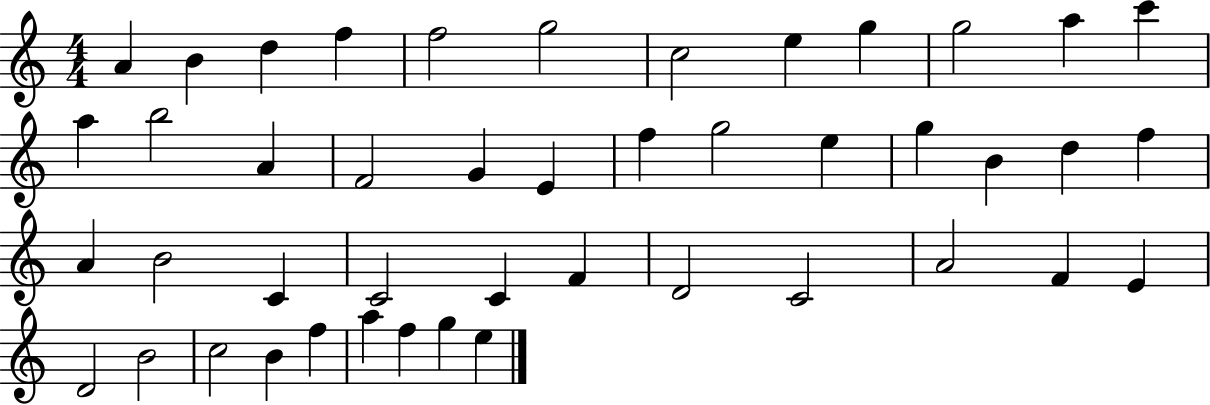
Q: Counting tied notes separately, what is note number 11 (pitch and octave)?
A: A5